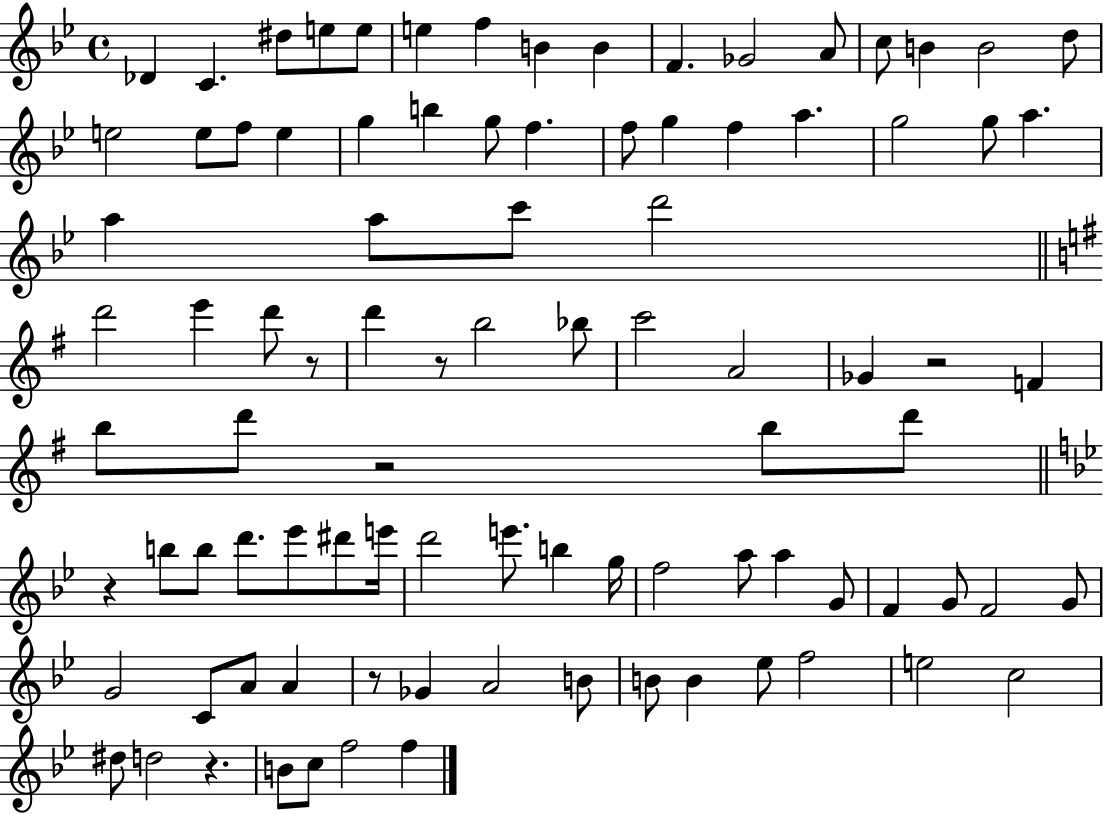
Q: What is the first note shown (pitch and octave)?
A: Db4